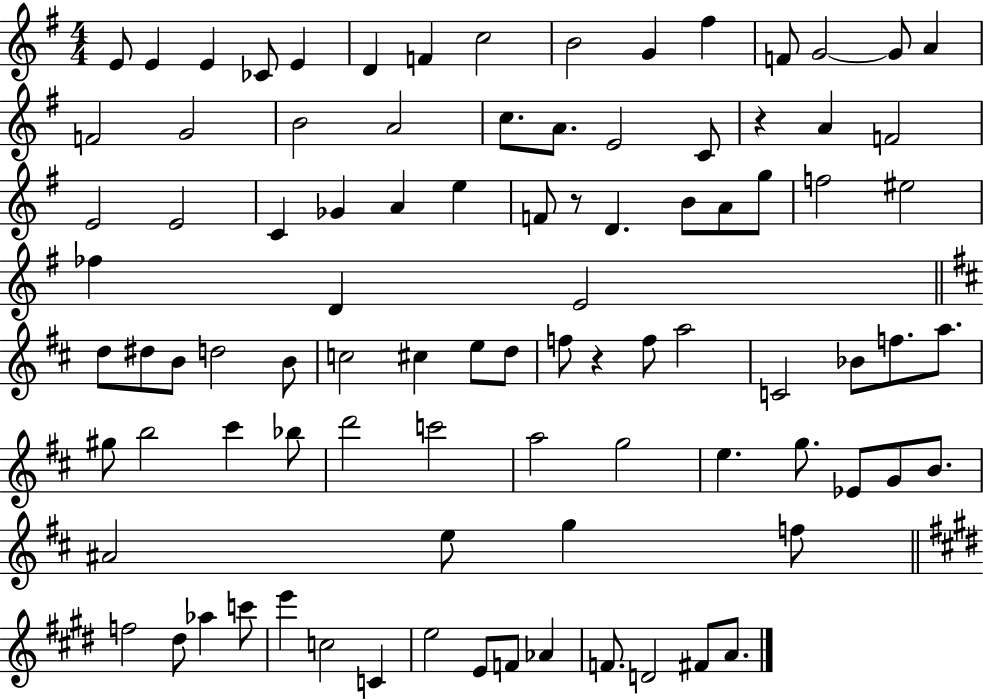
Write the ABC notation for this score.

X:1
T:
M:4/4
L:1/8
K:G
E E2 E2 _C E2 | D2 =F2 c4 | B4 G2 f2 | =F G4- G A2 |
=F4 G4 | B4 A4 | c3/2 A3/2 E4 C | z2 A2 =F4 |
E4 E4 | C2 _G2 A2 e2 | =F z D3 B A g | =f4 ^e4 |
_f2 D2 E4 ||
K:Bm
d ^d B =d4 B | =c4 ^c2 e d | =f z2 =f a4 | =C4 _B =f3/2 a3/2 |
^g b4 c'2 _b | d'4 =c'4 | a4 g4 | e3 g3/2 _E G B3/2 |
^A4 e g2 =f ||
K:E
=f4 d _a2 =c' | e'2 =c4 =C2 | e4 E =F _A2 | =F3/2 =D4 ^F A3/2 |]